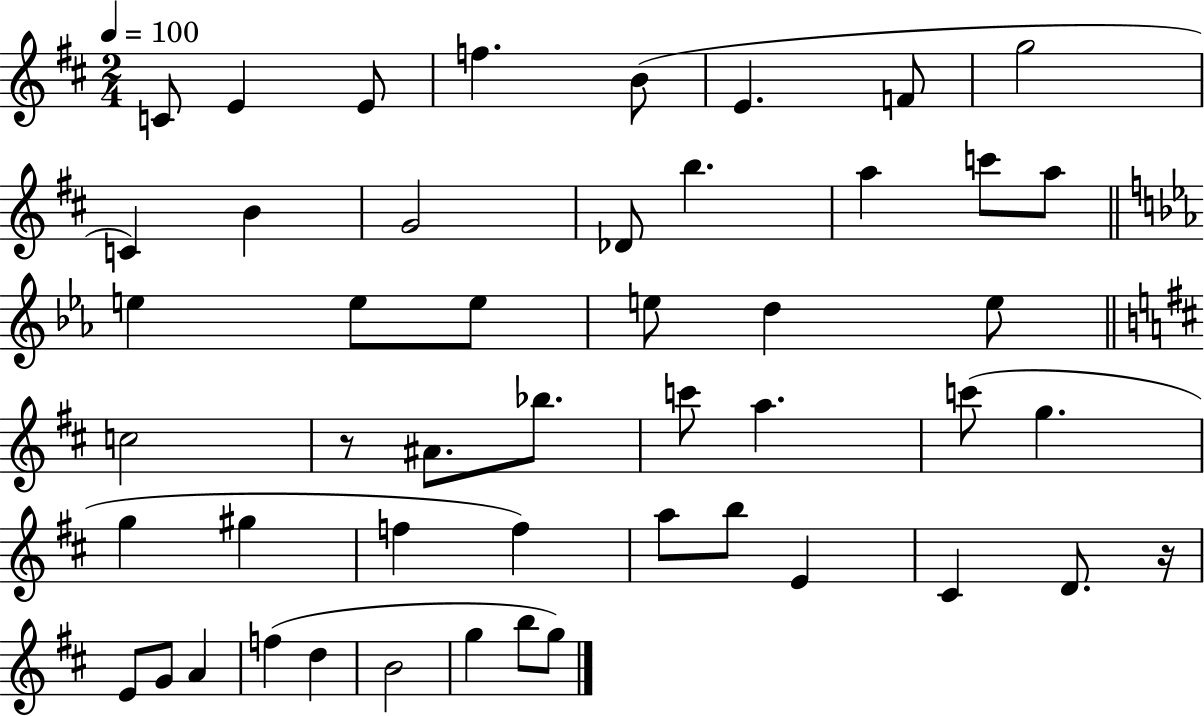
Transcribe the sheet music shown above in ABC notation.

X:1
T:
M:2/4
L:1/8
Q:1/4=100
K:D
=C E2 E | =f3 (B | E3 =F | g4 |
=C2) B2 | G4 | _D b3 | a2 =c' a ||
K:Eb
=e2 =e =e | =e d2 =e ||
K:Bm
=c4 | z ^A3/2 _b3/2 | =c' a3 | (=c' g3 |
g2 ^g2 | =f2 =f2) | a b E2 | C2 D3/2 z/2 |
E G A2 | (=f2 d2 | B4 | g2 b g) |]